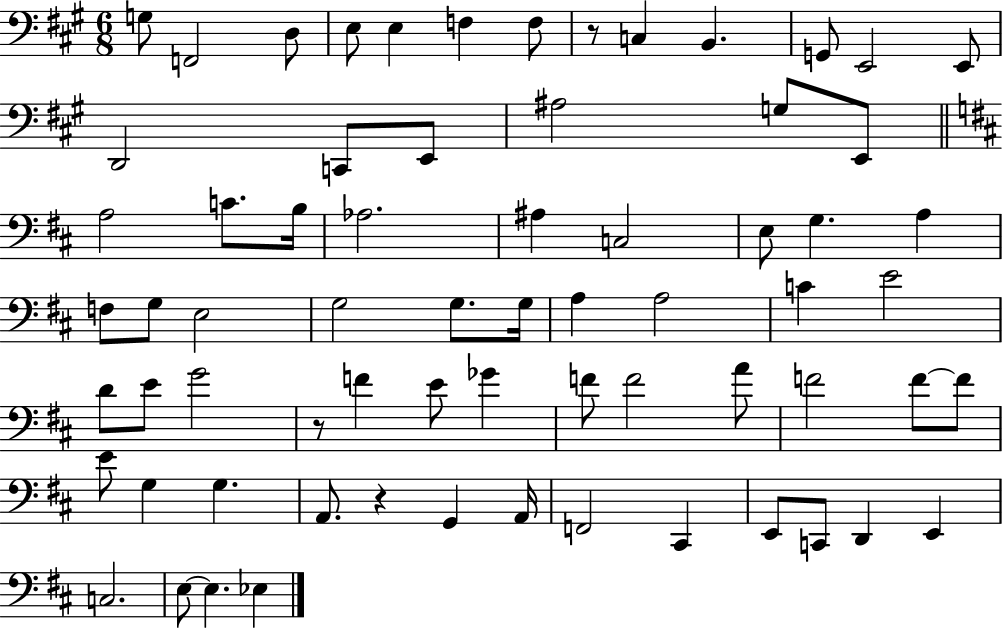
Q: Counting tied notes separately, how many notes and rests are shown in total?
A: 68